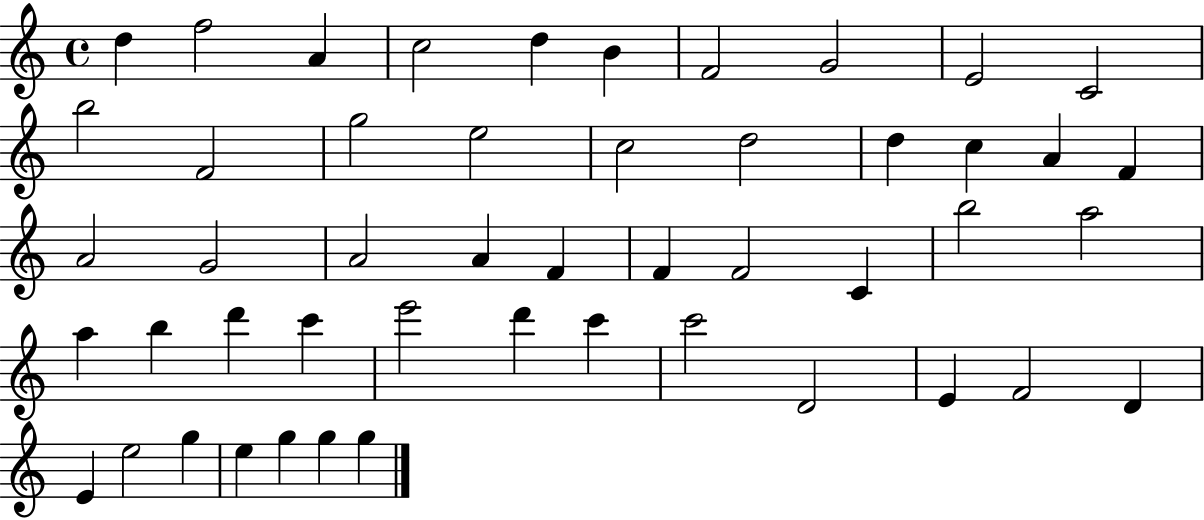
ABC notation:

X:1
T:
M:C
L:1/8
K:C
d2 f4 A2 | c4 d2 B2 | F4 G4 | E4 C4 |
b4 F4 | g4 e4 | c4 d4 | d2 c2 A2 F2 |
A4 G4 | A4 A2 F2 | F2 F4 C2 | b4 a4 |
a2 b2 d'2 c'2 | e'4 d'2 c'2 | c'4 D4 | E2 F4 D2 |
E2 e4 g2 | e2 g2 g2 g2 |]